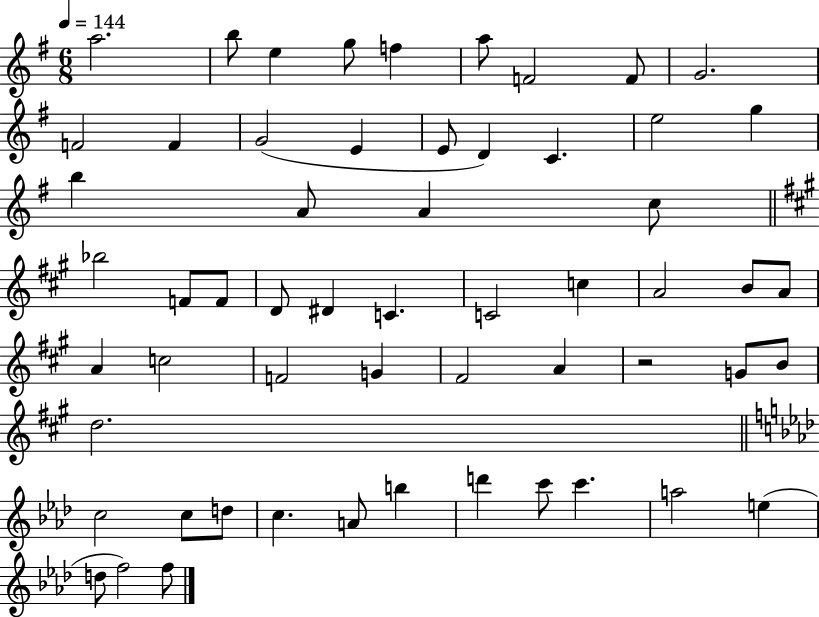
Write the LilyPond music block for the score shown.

{
  \clef treble
  \numericTimeSignature
  \time 6/8
  \key g \major
  \tempo 4 = 144
  a''2. | b''8 e''4 g''8 f''4 | a''8 f'2 f'8 | g'2. | \break f'2 f'4 | g'2( e'4 | e'8 d'4) c'4. | e''2 g''4 | \break b''4 a'8 a'4 c''8 | \bar "||" \break \key a \major bes''2 f'8 f'8 | d'8 dis'4 c'4. | c'2 c''4 | a'2 b'8 a'8 | \break a'4 c''2 | f'2 g'4 | fis'2 a'4 | r2 g'8 b'8 | \break d''2. | \bar "||" \break \key aes \major c''2 c''8 d''8 | c''4. a'8 b''4 | d'''4 c'''8 c'''4. | a''2 e''4( | \break d''8 f''2) f''8 | \bar "|."
}